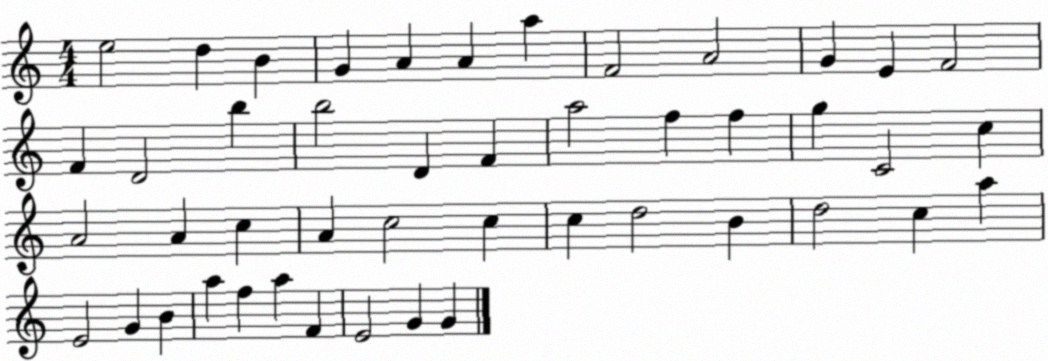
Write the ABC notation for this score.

X:1
T:
M:4/4
L:1/8
K:C
e4 d2 B2 | G2 A2 A2 a2 | F4 A4 | G2 E2 F4 |
F2 D4 b2 | b4 D2 F2 | a4 f2 f2 | g2 C4 c2 |
A4 A2 c2 | A2 c4 c2 | c2 d4 B2 | d4 c2 a2 |
E4 G2 B2 | a2 f2 a2 F2 | E4 G2 G2 |]